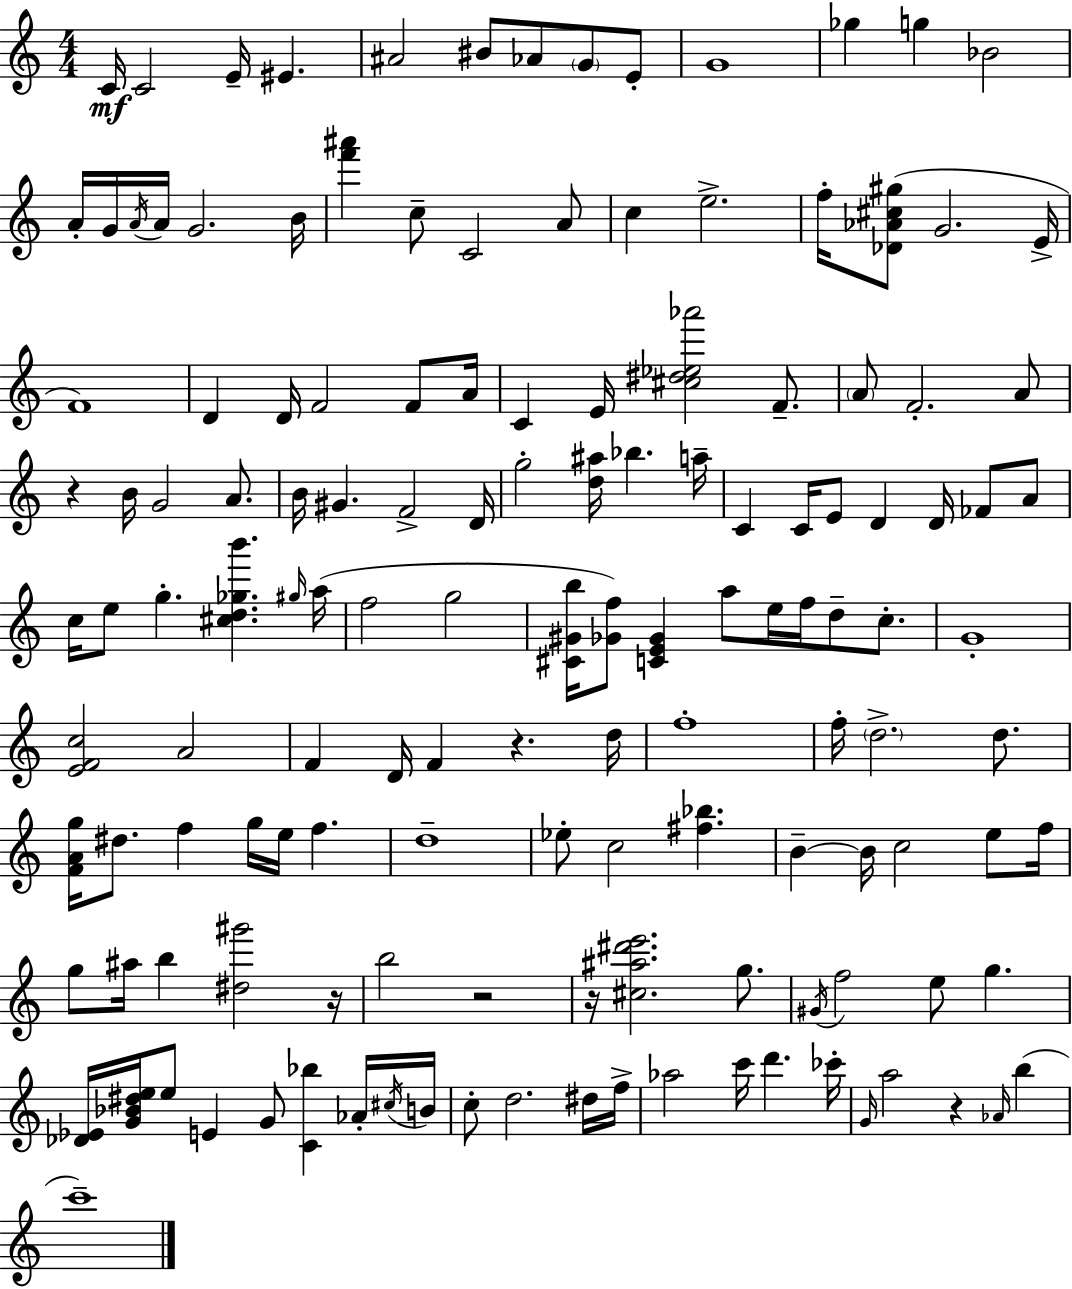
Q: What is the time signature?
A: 4/4